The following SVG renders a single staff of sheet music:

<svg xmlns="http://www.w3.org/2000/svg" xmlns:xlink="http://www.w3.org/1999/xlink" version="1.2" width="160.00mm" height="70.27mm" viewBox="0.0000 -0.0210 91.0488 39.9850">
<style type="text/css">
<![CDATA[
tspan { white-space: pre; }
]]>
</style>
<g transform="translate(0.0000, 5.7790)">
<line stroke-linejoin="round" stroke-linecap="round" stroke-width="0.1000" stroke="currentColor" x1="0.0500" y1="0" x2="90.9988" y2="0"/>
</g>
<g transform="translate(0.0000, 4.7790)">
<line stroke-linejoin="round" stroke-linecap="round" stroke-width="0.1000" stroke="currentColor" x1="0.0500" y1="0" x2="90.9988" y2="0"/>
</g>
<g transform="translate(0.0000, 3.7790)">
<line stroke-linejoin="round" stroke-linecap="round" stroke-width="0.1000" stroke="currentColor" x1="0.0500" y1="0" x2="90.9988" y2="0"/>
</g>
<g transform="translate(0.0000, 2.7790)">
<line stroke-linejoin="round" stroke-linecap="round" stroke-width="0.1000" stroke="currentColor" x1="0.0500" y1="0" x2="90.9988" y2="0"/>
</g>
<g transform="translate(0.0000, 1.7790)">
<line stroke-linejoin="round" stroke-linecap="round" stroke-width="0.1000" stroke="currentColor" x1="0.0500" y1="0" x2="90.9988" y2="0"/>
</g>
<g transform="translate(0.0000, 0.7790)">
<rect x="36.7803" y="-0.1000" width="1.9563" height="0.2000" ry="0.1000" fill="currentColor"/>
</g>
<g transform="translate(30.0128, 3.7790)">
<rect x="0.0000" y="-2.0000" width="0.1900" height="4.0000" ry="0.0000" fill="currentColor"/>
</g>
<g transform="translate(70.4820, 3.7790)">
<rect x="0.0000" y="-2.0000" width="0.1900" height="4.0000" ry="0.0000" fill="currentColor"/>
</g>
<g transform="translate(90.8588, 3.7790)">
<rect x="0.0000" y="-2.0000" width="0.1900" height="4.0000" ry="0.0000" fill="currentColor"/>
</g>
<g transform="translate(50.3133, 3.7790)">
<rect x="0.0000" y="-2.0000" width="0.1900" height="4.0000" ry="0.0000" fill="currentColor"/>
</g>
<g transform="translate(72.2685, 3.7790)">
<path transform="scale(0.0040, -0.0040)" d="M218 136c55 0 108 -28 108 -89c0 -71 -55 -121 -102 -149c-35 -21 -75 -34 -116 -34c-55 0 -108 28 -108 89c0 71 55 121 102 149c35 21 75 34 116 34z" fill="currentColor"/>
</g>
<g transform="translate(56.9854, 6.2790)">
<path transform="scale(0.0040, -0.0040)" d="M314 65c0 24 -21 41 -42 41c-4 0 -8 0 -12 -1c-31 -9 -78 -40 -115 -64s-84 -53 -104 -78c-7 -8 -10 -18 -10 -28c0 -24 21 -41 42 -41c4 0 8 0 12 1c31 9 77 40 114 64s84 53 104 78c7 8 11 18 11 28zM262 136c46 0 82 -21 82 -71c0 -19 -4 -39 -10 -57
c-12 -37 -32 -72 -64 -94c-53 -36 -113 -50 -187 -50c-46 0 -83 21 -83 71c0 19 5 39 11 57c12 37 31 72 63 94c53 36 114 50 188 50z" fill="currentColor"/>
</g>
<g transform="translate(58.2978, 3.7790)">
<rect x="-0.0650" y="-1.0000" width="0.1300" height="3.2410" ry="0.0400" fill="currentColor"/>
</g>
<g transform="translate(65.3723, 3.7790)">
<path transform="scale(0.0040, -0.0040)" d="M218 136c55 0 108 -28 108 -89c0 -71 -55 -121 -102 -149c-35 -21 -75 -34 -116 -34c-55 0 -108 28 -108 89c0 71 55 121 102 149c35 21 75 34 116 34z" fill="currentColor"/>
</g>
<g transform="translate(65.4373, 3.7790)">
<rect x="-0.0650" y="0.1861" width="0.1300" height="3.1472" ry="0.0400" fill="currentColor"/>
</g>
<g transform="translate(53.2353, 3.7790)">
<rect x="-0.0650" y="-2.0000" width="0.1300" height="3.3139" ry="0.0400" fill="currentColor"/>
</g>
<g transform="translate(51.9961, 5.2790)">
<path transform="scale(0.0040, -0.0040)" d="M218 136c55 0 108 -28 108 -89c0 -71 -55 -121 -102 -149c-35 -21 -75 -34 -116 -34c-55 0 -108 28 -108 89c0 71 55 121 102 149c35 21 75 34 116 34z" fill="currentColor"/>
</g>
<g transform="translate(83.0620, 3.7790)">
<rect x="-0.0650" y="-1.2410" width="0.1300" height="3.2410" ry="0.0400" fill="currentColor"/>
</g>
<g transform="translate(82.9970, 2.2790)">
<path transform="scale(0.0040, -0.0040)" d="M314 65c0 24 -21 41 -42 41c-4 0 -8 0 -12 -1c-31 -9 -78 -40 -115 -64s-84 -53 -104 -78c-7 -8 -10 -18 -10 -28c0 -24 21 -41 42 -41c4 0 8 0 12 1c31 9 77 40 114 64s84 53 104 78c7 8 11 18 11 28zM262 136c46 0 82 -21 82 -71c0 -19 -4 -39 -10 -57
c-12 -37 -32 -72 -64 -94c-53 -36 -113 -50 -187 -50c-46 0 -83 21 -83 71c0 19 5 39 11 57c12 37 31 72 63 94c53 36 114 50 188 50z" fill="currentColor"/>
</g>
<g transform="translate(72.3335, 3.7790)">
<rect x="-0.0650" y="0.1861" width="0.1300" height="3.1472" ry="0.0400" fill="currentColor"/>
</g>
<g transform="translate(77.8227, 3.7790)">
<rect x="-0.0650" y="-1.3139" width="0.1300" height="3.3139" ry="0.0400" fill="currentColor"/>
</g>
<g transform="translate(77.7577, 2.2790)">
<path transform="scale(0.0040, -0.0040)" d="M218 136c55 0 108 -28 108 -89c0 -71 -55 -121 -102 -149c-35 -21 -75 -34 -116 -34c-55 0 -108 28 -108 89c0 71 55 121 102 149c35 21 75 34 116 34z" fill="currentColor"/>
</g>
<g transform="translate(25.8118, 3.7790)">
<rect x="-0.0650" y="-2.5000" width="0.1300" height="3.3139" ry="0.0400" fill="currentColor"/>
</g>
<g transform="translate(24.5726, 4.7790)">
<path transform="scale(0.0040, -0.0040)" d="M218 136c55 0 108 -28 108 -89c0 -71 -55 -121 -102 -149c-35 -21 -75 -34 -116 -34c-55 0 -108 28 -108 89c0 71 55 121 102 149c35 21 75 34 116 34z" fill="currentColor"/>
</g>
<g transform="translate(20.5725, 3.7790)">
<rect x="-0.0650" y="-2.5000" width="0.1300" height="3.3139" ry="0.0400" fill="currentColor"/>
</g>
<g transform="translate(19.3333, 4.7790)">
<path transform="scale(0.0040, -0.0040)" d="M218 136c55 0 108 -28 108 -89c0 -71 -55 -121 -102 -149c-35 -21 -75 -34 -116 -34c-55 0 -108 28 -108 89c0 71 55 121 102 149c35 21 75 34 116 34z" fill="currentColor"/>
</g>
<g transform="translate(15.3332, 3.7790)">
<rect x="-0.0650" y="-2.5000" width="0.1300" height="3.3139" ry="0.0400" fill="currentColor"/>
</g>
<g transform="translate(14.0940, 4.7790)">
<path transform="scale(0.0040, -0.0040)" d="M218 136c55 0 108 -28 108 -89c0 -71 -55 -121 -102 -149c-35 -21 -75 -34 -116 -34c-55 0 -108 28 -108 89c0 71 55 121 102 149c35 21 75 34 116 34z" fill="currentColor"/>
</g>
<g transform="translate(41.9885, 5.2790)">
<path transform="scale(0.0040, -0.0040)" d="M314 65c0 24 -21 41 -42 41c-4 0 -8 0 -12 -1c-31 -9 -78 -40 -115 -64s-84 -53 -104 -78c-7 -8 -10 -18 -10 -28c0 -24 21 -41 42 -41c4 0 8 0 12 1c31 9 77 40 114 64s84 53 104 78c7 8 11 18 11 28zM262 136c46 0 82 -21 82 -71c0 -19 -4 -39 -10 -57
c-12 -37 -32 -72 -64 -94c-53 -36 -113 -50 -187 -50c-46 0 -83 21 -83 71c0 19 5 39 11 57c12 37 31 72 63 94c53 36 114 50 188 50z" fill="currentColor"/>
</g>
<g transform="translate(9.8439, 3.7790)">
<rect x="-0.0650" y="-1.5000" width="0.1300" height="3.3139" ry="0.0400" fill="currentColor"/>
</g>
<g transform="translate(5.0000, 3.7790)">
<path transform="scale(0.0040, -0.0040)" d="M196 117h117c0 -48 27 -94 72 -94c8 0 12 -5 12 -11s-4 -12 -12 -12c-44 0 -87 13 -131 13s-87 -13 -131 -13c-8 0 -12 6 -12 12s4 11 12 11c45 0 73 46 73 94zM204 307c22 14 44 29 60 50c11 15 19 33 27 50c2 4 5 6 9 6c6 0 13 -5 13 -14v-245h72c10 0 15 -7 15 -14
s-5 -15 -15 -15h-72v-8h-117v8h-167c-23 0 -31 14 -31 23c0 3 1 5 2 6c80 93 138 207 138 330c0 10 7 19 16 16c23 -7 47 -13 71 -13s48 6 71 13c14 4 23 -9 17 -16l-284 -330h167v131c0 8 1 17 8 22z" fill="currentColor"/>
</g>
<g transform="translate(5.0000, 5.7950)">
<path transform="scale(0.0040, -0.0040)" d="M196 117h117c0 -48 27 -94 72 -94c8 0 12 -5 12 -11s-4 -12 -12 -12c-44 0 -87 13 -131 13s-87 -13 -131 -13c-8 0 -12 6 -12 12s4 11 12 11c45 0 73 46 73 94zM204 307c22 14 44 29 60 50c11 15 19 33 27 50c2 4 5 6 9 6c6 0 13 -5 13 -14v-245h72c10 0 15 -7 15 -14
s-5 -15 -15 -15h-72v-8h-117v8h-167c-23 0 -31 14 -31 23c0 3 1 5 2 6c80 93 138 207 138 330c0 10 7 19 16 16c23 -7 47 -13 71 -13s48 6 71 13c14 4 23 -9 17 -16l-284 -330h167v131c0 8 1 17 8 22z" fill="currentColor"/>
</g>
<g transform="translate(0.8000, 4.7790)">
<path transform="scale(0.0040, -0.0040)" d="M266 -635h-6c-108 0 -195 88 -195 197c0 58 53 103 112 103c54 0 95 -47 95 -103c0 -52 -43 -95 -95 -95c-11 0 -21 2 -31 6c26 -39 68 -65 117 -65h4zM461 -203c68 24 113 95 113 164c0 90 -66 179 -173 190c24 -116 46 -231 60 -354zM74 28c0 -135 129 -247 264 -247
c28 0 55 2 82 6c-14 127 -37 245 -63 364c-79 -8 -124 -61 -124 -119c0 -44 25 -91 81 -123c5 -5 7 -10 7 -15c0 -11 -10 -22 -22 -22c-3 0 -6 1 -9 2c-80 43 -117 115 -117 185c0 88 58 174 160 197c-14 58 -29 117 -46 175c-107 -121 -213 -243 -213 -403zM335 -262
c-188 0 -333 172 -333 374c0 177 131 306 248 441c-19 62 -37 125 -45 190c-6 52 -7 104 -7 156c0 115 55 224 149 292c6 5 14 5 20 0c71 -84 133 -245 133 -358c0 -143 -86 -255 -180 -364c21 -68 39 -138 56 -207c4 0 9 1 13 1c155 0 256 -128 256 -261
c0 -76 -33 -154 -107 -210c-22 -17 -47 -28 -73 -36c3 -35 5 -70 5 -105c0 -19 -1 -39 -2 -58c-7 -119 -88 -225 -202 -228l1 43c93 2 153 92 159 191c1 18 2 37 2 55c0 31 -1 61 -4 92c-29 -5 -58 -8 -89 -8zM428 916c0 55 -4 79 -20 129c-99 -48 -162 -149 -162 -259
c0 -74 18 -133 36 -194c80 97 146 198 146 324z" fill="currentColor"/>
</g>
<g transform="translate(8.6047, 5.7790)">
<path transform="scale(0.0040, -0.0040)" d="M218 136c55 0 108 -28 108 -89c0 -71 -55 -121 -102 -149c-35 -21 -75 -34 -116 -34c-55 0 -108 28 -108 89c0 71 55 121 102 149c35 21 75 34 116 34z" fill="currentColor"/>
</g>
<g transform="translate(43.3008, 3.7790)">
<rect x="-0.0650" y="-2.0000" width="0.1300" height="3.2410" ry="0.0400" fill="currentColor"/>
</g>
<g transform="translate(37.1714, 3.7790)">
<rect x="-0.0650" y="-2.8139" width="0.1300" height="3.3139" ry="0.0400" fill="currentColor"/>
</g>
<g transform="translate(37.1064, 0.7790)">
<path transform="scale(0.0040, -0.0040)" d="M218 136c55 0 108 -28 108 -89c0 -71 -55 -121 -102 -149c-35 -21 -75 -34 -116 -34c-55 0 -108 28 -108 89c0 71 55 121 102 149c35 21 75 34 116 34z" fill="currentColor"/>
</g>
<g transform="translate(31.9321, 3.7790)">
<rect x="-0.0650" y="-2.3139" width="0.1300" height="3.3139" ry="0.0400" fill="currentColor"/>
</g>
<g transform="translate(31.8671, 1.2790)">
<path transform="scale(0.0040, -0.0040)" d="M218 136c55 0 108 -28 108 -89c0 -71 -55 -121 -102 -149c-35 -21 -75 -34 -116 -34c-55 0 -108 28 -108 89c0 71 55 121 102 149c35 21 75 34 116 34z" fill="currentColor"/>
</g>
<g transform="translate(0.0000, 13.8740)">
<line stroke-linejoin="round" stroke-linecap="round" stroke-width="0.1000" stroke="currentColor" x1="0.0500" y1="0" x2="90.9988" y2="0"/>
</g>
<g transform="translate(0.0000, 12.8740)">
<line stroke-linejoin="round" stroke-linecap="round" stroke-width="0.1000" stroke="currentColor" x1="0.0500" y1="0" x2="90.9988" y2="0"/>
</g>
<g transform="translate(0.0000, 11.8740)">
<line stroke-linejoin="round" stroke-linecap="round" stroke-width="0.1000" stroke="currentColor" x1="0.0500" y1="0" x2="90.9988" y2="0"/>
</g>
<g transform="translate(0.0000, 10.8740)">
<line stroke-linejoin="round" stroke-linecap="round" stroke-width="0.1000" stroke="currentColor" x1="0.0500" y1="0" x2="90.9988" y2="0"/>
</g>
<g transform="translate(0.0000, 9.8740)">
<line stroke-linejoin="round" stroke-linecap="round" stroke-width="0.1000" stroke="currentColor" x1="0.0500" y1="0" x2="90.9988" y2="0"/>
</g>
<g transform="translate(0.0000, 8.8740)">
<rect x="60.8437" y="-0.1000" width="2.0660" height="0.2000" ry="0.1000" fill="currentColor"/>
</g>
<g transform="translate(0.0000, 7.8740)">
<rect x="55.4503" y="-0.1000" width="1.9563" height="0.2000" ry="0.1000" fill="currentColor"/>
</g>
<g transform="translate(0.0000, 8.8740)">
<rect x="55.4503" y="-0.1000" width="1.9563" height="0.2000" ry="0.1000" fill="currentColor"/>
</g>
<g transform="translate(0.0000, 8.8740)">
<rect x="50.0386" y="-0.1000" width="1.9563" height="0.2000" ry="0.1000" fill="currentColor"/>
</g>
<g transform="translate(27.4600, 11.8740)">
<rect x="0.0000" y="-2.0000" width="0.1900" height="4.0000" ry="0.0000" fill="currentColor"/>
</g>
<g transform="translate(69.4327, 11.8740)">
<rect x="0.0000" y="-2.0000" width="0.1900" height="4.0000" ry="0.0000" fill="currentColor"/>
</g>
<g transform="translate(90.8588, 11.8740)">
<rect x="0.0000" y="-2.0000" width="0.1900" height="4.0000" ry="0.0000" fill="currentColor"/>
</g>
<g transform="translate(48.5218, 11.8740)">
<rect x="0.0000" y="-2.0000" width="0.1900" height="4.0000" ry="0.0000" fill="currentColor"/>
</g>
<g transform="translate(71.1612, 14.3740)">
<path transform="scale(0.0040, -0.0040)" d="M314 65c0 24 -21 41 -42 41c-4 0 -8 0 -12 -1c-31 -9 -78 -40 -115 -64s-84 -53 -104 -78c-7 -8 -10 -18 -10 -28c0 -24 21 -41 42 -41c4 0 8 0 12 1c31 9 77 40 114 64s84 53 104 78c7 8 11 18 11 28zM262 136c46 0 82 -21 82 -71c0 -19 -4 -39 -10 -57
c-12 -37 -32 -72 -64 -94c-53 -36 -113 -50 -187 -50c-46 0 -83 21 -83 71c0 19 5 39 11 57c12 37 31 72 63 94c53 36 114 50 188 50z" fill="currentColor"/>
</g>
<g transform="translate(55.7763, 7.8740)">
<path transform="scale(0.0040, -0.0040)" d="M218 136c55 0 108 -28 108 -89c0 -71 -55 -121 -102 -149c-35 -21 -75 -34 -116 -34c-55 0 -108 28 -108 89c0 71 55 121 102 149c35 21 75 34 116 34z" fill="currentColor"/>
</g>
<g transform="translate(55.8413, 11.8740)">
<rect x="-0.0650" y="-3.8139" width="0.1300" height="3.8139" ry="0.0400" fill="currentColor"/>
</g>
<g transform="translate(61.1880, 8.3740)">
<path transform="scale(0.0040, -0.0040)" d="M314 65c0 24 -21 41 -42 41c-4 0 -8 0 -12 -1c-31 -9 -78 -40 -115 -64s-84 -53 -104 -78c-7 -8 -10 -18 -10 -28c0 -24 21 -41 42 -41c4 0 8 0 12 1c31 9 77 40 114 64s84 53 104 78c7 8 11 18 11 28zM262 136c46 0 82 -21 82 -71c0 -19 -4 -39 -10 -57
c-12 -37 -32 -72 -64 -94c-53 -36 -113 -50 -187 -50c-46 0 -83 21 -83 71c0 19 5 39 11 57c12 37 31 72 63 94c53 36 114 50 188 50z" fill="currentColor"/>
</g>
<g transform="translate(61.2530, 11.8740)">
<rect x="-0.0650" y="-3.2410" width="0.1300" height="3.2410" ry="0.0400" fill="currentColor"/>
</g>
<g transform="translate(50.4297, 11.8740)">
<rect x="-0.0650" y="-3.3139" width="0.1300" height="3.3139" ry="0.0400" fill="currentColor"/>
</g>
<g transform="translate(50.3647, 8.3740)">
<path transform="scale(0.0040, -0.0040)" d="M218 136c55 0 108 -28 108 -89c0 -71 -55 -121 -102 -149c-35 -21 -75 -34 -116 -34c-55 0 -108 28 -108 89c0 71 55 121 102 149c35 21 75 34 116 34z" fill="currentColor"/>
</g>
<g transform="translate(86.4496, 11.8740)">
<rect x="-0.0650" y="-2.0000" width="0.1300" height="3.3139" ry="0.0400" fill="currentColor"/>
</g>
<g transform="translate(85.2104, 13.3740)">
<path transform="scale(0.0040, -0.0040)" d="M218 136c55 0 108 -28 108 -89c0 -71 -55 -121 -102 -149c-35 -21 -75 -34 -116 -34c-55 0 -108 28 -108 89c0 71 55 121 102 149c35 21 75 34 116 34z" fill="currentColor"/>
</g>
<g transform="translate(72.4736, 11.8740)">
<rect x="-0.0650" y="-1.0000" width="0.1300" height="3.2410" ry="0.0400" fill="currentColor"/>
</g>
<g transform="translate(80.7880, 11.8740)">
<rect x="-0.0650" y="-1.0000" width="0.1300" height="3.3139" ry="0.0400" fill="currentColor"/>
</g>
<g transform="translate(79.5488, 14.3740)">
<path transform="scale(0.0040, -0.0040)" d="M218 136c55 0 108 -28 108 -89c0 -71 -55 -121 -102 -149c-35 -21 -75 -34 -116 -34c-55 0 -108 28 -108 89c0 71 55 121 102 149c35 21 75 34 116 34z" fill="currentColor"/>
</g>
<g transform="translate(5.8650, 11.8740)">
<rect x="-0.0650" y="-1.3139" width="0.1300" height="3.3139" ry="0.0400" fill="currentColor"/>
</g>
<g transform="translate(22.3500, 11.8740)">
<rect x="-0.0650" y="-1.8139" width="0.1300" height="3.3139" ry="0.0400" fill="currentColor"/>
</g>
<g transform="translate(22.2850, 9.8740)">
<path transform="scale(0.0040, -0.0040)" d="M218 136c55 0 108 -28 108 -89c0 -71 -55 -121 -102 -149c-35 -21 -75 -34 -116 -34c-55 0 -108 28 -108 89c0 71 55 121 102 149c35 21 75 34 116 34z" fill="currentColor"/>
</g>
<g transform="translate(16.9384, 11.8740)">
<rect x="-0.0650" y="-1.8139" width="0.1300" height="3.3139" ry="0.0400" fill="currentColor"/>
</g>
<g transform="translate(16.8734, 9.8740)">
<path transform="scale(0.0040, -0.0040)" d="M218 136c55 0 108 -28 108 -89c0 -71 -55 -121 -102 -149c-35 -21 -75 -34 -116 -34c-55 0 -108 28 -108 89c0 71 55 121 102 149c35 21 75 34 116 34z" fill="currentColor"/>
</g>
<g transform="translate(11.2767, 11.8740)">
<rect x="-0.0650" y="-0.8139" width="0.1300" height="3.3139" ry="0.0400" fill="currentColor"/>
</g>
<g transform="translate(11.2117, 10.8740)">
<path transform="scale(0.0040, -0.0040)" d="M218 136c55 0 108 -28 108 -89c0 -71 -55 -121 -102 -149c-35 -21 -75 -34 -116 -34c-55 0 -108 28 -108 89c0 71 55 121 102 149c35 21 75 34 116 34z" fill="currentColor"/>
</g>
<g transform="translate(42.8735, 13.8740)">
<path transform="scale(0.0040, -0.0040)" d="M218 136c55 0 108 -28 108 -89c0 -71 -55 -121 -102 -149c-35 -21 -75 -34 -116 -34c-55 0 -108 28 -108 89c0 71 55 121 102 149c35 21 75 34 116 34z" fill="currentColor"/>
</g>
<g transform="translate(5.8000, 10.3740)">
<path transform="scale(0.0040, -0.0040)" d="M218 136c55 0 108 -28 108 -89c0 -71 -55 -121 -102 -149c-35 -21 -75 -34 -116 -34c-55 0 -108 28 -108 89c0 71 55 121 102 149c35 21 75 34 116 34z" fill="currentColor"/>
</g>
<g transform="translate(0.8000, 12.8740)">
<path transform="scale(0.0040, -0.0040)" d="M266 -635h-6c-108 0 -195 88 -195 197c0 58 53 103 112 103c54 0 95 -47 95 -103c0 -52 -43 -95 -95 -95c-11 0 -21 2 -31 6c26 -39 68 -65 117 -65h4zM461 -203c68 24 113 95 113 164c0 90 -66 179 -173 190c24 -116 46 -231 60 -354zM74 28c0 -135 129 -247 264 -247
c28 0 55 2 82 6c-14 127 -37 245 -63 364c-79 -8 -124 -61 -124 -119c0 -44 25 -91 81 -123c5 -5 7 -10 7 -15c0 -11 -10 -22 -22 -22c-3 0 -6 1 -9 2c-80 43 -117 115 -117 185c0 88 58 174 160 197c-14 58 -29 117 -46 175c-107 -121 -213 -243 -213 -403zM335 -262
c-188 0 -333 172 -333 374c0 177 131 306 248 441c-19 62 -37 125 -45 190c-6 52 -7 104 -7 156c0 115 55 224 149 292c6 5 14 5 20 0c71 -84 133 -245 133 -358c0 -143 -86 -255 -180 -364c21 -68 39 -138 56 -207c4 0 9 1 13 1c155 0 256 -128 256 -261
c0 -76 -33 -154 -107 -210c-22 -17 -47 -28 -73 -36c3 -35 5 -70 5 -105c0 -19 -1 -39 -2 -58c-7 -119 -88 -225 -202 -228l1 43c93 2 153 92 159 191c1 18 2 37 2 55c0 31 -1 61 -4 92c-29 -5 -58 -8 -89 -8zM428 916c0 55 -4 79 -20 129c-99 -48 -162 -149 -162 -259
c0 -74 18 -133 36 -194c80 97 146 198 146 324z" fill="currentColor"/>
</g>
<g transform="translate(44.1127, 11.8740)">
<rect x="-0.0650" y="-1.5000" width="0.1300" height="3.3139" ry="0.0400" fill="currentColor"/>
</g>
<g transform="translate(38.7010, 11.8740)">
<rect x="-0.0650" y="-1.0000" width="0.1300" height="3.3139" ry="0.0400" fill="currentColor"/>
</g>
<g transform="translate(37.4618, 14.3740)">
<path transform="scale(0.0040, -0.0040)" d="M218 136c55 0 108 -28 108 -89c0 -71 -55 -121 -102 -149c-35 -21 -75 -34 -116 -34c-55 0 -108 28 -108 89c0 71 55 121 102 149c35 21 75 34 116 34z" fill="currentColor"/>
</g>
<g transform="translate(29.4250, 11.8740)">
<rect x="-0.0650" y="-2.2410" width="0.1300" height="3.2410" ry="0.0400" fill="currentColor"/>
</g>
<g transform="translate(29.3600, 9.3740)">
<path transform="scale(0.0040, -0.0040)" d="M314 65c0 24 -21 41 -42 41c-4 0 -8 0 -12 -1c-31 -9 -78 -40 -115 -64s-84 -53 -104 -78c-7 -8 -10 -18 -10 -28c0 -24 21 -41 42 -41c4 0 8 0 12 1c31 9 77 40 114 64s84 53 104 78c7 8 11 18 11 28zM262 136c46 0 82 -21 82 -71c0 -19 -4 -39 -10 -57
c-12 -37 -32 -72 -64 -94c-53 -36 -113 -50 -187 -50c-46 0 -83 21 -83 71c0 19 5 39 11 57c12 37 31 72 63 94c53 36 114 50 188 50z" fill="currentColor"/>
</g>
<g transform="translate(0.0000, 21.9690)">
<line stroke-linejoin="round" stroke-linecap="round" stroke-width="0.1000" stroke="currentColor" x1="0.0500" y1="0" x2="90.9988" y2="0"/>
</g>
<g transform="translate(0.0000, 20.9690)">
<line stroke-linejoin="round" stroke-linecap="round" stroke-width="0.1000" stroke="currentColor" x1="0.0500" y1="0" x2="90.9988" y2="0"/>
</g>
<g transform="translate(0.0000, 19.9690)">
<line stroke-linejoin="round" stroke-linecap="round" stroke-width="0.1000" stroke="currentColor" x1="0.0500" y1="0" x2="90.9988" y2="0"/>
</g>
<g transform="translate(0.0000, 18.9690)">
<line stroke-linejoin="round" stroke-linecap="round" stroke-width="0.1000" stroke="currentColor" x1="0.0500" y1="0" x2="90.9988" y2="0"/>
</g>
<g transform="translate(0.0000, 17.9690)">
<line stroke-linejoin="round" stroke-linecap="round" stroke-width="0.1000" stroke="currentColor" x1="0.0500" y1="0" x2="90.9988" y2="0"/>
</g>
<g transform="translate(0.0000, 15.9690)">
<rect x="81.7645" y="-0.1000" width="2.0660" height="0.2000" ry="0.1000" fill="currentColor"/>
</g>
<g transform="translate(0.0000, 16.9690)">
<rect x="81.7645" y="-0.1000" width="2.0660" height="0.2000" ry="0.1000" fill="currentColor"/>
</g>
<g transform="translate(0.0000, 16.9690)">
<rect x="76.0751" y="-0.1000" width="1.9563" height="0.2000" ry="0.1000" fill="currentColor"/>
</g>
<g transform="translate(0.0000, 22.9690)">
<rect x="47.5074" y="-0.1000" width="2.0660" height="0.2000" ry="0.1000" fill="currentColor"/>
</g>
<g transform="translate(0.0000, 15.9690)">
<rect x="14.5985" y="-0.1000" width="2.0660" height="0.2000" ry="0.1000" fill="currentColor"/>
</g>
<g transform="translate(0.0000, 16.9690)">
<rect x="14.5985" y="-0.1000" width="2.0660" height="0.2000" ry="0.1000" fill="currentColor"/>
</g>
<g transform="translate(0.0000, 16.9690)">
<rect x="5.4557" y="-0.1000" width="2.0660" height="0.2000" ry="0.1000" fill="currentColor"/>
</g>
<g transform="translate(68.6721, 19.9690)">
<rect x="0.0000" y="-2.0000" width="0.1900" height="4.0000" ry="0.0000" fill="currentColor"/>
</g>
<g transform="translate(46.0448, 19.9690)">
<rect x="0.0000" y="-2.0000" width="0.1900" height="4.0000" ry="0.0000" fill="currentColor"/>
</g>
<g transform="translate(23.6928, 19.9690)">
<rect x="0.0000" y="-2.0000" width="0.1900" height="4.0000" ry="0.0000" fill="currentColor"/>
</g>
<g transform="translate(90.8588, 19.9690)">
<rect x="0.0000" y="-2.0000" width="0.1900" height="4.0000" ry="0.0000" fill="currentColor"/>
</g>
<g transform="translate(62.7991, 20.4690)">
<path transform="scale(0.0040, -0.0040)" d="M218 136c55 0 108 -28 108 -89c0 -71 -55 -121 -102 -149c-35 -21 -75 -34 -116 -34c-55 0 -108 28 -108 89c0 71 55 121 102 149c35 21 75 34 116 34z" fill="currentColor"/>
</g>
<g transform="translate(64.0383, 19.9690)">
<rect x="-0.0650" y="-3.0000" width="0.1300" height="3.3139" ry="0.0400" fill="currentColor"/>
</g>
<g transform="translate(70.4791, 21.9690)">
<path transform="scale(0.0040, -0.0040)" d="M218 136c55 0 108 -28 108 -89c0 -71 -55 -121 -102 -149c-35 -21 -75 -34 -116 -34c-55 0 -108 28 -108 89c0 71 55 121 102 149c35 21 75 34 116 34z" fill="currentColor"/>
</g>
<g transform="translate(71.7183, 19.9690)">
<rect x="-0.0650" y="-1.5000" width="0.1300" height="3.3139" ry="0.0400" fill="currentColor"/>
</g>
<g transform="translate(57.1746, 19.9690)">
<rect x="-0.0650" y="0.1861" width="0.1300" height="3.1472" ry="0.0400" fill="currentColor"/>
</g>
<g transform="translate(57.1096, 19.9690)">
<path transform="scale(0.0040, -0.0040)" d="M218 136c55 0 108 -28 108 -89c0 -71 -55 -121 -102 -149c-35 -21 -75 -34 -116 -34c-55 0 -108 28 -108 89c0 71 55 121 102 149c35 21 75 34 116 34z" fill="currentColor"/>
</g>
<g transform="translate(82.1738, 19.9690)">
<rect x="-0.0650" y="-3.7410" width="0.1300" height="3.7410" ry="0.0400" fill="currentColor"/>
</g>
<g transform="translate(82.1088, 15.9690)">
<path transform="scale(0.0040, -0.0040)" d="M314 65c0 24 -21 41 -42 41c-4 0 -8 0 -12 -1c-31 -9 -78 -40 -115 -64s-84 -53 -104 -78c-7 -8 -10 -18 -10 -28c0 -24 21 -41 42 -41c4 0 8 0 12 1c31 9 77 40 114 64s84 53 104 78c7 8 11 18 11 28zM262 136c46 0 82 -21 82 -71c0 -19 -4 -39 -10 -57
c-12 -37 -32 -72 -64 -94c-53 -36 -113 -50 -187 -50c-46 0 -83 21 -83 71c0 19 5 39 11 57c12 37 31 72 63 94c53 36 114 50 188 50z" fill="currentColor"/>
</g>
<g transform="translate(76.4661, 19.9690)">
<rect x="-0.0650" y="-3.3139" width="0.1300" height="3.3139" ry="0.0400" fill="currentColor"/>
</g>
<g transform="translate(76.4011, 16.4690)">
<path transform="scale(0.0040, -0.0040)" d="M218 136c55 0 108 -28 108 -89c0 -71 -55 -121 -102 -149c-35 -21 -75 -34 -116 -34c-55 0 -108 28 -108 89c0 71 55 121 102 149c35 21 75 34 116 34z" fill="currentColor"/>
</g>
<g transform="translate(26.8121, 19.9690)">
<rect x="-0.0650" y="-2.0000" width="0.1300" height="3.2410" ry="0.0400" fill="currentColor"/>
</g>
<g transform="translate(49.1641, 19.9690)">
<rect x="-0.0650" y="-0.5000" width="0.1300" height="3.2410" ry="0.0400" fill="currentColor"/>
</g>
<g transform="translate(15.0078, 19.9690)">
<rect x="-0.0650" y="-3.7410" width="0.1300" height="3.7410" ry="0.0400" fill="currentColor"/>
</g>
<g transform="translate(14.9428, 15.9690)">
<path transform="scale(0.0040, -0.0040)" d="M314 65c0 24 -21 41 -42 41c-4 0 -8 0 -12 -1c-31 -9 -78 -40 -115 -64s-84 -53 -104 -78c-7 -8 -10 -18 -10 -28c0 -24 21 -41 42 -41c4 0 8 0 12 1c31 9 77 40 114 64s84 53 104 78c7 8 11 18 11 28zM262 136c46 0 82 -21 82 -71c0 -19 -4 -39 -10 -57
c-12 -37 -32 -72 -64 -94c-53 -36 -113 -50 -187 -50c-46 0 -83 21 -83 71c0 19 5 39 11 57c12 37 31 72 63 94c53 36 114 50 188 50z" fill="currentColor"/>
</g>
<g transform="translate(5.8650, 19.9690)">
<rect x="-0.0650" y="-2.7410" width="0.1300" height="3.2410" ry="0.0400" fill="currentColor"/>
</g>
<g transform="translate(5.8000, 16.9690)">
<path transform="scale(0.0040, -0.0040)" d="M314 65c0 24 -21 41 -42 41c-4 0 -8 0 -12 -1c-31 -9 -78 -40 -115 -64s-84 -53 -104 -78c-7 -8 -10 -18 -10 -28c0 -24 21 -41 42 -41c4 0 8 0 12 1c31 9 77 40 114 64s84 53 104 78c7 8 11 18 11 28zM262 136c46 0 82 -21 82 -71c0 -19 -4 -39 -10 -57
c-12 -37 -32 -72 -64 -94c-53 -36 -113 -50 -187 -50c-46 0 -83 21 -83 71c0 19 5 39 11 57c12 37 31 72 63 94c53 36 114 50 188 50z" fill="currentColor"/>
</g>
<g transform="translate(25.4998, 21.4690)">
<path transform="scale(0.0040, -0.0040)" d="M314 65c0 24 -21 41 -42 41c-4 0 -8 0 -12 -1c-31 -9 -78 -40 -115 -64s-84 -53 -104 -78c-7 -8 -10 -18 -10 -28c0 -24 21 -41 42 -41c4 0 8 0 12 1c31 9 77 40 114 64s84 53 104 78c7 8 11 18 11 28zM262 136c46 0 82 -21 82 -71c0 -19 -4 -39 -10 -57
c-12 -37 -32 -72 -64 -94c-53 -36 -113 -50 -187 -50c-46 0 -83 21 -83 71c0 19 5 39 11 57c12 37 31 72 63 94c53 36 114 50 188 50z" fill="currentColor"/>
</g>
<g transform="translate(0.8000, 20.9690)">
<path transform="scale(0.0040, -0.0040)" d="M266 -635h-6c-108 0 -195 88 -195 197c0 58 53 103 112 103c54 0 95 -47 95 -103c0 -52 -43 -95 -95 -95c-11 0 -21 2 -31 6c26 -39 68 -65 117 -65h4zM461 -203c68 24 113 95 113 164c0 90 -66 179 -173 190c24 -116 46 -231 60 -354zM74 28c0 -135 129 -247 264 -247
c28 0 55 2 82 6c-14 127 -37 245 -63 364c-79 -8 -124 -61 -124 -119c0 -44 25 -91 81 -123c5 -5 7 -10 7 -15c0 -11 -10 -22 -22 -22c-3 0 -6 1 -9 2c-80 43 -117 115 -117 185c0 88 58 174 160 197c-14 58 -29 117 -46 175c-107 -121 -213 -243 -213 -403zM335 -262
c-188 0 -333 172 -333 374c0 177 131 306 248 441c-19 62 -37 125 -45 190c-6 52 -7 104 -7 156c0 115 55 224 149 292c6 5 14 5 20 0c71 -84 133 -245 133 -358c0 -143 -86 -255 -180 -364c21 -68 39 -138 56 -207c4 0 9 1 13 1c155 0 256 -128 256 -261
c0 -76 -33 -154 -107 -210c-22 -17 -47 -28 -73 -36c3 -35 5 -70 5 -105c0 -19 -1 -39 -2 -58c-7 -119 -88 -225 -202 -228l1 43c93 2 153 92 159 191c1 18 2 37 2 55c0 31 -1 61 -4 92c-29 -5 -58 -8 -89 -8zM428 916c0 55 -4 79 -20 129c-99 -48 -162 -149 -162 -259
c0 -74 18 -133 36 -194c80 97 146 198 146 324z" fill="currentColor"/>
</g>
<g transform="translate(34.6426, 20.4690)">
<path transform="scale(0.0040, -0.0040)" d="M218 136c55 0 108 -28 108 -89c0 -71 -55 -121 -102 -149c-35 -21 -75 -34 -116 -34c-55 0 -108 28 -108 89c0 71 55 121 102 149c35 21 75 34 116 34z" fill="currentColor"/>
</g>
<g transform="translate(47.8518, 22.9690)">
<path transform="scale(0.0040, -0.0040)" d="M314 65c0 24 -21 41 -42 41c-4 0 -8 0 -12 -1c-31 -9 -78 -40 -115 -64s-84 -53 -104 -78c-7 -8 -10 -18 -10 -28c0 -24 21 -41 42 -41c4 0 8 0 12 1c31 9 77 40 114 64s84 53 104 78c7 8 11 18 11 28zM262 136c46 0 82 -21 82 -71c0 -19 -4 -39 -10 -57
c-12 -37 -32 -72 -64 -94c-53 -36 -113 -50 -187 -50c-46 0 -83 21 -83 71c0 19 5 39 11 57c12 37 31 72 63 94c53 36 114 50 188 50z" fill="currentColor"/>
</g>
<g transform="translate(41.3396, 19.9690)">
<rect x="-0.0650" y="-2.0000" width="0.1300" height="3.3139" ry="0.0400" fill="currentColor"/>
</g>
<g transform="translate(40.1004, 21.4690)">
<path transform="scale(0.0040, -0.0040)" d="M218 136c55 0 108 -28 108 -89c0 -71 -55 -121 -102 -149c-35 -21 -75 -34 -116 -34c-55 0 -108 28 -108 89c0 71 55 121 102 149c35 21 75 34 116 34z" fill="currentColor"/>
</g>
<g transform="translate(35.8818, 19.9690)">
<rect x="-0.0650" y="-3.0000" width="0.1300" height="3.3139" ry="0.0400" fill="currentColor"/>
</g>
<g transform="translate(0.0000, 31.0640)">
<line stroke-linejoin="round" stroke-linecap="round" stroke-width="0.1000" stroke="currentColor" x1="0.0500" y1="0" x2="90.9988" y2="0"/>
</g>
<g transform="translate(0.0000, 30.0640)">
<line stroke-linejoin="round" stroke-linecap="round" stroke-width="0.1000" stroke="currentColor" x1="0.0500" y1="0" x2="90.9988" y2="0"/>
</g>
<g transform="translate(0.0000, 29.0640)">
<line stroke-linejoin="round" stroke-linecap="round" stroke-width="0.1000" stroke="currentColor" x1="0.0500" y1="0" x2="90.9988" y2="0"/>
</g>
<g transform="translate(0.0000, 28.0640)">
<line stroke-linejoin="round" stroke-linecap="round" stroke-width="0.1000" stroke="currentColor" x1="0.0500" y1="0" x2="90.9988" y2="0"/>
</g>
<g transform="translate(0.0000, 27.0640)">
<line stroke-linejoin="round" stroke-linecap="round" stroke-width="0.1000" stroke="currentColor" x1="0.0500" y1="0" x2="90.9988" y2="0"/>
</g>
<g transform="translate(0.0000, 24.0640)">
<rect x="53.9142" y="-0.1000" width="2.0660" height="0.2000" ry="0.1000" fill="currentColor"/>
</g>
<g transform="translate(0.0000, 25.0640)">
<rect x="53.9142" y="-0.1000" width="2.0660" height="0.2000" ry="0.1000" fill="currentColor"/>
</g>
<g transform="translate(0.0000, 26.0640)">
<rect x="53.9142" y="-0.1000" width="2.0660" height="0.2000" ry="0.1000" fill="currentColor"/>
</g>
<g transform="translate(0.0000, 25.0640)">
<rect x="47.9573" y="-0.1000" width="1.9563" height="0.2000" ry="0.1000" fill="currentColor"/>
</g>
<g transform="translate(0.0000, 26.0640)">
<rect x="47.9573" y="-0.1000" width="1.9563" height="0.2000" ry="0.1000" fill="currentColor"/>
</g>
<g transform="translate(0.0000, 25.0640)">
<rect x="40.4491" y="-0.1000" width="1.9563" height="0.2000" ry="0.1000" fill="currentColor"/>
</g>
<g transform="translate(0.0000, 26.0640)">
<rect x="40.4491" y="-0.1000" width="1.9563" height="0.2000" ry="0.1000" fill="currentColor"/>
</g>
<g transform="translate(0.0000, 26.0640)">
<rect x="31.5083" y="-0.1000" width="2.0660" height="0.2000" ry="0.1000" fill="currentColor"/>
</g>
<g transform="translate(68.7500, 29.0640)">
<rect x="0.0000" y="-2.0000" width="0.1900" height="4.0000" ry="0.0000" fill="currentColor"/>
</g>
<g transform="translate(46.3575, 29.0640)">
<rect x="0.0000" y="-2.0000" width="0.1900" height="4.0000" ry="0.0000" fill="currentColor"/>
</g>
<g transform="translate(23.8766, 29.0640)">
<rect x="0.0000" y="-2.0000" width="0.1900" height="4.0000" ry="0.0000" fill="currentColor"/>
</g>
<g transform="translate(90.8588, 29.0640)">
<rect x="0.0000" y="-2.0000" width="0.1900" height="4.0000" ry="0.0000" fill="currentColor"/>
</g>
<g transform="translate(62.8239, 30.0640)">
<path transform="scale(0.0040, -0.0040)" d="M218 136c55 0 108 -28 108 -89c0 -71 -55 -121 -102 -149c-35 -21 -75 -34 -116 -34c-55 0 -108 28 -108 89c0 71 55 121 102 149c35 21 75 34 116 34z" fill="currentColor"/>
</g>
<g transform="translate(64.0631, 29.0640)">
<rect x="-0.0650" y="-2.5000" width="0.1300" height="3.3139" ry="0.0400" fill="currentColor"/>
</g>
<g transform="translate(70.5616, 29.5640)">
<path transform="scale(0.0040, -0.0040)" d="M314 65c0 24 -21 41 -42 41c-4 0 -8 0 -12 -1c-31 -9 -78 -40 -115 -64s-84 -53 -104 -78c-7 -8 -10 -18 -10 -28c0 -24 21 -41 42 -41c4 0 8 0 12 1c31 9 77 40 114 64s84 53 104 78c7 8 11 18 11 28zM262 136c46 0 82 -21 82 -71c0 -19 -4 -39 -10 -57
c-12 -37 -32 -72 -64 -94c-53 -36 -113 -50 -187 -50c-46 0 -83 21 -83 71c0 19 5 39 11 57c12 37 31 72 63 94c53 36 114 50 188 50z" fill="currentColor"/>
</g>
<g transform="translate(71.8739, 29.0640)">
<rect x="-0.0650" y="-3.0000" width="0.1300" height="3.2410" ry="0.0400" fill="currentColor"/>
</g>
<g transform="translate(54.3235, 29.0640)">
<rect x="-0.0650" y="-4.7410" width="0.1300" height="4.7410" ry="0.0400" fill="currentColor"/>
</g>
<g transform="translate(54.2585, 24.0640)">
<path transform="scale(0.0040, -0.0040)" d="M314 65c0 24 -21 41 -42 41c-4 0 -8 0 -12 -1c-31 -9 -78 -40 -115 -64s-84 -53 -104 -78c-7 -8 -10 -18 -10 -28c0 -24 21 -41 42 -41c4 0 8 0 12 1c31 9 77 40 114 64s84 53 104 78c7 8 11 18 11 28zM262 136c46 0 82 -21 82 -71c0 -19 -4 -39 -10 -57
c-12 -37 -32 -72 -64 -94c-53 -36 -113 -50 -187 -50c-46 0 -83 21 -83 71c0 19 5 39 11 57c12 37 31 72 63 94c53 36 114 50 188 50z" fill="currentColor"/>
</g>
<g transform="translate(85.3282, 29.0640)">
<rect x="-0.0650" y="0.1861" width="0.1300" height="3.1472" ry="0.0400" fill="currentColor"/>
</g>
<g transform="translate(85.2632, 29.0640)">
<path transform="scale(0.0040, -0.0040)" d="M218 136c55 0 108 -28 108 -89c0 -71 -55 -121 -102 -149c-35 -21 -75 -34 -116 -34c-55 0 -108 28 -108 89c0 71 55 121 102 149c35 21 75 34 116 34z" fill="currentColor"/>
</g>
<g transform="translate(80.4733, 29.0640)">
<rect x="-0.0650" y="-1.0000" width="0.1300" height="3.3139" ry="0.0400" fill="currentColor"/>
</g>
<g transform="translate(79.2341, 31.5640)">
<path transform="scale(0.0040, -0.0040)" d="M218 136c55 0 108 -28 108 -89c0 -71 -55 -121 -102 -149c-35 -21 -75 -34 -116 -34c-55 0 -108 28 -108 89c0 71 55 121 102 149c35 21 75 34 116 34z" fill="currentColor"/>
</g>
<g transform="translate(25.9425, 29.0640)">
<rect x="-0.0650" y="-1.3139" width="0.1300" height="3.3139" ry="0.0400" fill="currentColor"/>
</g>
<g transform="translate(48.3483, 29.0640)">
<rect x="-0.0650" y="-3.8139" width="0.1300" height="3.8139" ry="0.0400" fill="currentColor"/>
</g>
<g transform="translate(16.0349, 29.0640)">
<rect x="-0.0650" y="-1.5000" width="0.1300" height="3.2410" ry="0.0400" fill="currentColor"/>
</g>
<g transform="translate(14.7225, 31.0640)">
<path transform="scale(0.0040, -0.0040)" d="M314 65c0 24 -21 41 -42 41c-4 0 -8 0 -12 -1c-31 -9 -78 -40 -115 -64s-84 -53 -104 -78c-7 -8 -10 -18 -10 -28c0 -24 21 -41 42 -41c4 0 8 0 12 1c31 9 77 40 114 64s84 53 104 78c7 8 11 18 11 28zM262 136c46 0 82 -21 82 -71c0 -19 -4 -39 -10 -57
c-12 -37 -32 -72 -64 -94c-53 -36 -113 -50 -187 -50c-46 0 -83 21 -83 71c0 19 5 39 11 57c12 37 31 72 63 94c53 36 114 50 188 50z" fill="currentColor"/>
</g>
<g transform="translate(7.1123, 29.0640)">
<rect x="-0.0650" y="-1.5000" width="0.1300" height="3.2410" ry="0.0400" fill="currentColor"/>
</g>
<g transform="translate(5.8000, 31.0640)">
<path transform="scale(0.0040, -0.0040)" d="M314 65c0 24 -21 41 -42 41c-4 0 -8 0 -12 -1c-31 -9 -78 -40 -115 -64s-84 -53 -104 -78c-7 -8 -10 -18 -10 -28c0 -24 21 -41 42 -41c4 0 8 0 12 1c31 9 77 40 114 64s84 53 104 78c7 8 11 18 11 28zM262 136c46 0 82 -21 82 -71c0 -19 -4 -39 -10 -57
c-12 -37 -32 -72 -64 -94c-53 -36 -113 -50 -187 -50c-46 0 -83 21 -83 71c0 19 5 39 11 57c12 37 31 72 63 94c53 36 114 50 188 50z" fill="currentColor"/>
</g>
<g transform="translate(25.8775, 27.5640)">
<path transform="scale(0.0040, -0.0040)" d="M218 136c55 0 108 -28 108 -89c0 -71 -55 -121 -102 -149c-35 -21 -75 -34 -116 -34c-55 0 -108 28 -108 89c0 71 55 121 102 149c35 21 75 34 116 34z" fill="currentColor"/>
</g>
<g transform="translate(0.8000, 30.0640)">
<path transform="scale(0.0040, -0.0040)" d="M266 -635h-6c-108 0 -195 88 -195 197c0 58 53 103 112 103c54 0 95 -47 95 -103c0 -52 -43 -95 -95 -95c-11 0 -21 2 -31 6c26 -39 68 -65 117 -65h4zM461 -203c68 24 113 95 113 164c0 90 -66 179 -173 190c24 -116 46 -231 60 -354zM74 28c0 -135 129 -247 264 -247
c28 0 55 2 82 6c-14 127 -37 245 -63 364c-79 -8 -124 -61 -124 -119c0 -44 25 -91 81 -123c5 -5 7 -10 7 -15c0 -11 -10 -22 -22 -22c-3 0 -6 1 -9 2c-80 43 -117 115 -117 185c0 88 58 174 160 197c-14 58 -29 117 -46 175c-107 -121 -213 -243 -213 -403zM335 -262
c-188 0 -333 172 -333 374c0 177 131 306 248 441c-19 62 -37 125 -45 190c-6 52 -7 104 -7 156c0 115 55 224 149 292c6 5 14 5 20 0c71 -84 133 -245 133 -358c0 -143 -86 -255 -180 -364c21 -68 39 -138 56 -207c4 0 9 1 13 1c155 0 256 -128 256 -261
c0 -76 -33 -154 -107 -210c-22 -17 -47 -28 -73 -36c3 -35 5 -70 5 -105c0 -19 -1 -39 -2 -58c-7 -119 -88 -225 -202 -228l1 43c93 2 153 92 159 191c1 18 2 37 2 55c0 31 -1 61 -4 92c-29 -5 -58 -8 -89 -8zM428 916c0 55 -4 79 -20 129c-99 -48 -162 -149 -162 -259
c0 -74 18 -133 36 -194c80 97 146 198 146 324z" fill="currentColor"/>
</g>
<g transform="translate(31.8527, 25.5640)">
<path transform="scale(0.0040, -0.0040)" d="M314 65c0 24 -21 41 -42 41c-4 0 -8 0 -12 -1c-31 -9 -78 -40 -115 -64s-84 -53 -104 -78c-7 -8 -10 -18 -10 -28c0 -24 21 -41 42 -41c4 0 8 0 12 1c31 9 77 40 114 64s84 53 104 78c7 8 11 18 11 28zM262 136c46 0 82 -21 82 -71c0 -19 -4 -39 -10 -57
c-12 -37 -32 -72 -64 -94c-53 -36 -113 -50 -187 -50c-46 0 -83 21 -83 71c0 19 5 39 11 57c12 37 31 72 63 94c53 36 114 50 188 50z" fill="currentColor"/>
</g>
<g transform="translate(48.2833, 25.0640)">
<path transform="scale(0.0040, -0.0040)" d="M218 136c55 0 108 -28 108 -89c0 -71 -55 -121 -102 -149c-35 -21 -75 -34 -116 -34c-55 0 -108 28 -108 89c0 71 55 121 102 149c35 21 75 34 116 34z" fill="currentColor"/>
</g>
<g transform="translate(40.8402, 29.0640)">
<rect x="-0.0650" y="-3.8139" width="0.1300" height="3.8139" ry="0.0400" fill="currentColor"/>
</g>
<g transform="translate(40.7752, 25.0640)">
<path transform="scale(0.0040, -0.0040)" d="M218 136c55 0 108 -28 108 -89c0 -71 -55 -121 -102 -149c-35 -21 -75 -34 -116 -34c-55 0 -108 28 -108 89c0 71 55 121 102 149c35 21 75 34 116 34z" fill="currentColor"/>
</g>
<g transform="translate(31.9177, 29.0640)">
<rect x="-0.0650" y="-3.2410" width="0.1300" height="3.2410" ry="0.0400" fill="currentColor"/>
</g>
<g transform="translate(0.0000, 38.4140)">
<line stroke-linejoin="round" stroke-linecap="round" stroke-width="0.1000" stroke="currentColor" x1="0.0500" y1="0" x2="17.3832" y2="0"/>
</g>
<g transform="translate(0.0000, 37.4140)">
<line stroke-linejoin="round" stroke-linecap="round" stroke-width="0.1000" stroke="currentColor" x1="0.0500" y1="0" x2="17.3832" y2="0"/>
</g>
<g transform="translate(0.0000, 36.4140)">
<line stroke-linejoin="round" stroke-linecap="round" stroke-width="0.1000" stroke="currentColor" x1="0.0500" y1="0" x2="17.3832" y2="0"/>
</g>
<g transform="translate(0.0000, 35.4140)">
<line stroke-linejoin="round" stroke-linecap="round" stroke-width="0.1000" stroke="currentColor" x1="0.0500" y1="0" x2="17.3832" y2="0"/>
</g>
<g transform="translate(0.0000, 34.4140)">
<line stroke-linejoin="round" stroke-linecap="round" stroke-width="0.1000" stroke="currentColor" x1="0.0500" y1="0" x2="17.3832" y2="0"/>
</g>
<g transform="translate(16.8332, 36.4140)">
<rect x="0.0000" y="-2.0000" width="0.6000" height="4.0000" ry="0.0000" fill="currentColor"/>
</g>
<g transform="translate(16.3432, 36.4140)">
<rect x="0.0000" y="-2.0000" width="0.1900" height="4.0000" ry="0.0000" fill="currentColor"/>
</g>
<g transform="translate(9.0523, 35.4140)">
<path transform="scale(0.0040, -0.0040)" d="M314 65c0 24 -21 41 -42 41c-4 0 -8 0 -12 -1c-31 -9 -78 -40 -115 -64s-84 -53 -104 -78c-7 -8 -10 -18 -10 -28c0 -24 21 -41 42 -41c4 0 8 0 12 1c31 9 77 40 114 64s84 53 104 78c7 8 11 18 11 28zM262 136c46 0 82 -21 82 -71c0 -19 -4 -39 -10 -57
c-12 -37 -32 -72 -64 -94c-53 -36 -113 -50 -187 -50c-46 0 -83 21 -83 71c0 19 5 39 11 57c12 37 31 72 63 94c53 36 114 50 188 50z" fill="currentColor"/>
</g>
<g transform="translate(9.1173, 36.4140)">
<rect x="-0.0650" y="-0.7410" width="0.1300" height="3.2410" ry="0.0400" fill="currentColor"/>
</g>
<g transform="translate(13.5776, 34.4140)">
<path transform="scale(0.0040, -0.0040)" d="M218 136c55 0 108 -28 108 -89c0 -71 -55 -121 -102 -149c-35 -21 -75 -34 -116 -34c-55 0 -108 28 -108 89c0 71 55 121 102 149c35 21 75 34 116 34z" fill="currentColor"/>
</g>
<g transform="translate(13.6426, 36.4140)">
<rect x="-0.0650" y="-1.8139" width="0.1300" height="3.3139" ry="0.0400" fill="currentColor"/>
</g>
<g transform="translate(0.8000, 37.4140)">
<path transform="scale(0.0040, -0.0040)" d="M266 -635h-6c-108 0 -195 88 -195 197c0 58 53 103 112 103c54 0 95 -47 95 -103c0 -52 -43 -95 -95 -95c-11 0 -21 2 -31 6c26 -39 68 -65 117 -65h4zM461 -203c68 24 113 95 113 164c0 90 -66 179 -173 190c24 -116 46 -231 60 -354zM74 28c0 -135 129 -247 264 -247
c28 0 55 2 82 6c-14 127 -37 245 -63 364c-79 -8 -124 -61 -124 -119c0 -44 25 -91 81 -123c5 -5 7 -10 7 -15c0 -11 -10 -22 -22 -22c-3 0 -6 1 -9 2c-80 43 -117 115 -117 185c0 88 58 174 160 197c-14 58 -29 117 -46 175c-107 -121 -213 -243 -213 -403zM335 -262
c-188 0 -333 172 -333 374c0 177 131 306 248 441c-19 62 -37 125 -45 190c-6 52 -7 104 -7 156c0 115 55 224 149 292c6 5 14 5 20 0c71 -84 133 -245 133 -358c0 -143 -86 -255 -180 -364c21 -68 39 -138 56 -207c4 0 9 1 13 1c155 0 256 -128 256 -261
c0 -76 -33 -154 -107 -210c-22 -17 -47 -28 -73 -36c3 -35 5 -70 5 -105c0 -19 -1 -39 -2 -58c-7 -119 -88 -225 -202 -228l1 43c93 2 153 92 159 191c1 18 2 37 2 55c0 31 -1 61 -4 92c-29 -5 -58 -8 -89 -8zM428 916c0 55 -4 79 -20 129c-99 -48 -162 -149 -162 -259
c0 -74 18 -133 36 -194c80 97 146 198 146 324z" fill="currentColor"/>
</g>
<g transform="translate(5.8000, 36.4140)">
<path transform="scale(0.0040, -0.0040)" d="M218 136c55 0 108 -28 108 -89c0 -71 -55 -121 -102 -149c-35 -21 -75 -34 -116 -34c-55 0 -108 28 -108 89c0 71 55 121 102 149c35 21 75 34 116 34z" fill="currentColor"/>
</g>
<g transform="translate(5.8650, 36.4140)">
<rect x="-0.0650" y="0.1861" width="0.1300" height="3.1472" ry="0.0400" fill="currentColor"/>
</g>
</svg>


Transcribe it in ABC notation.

X:1
T:
M:4/4
L:1/8
K:C
E2 G2 G2 G2 | g2 a2 F4 | F2 D4 B2 | B2 e2 e4 |
e2 d2 f2 f2 | g4 D2 E2 | b2 c'2 b4 | D4 D2 F2 |
a4 c'4 | F4 A2 F2 | C4 B2 A2 | E2 b2 c'4 |
E4 E4 | e2 b4 c'2 | c'2 e'4 G2 | A4 D2 B2 |
B2 d4 f2 |]